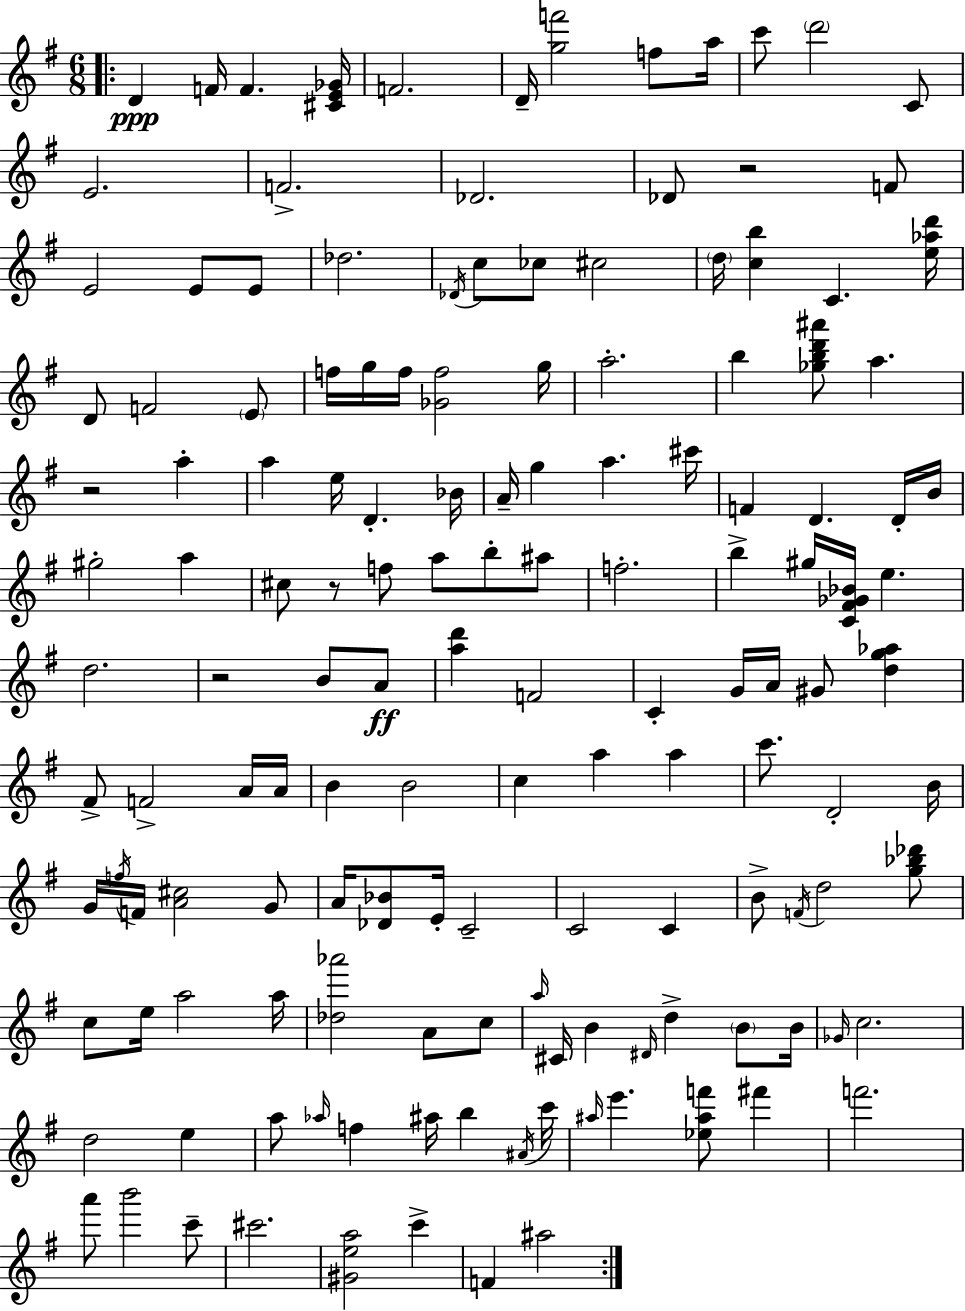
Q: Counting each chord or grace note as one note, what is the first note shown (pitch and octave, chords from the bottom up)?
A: D4